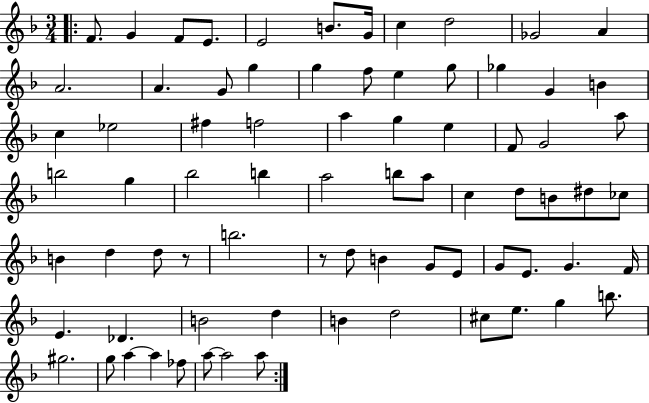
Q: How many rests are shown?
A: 2